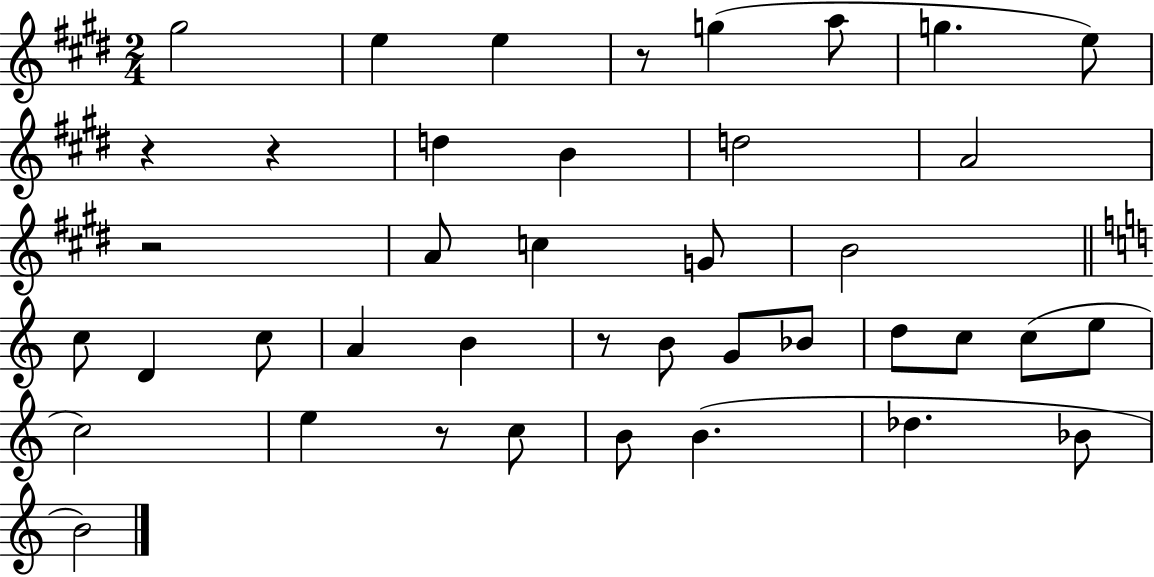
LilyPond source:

{
  \clef treble
  \numericTimeSignature
  \time 2/4
  \key e \major
  gis''2 | e''4 e''4 | r8 g''4( a''8 | g''4. e''8) | \break r4 r4 | d''4 b'4 | d''2 | a'2 | \break r2 | a'8 c''4 g'8 | b'2 | \bar "||" \break \key c \major c''8 d'4 c''8 | a'4 b'4 | r8 b'8 g'8 bes'8 | d''8 c''8 c''8( e''8 | \break c''2) | e''4 r8 c''8 | b'8 b'4.( | des''4. bes'8 | \break b'2) | \bar "|."
}